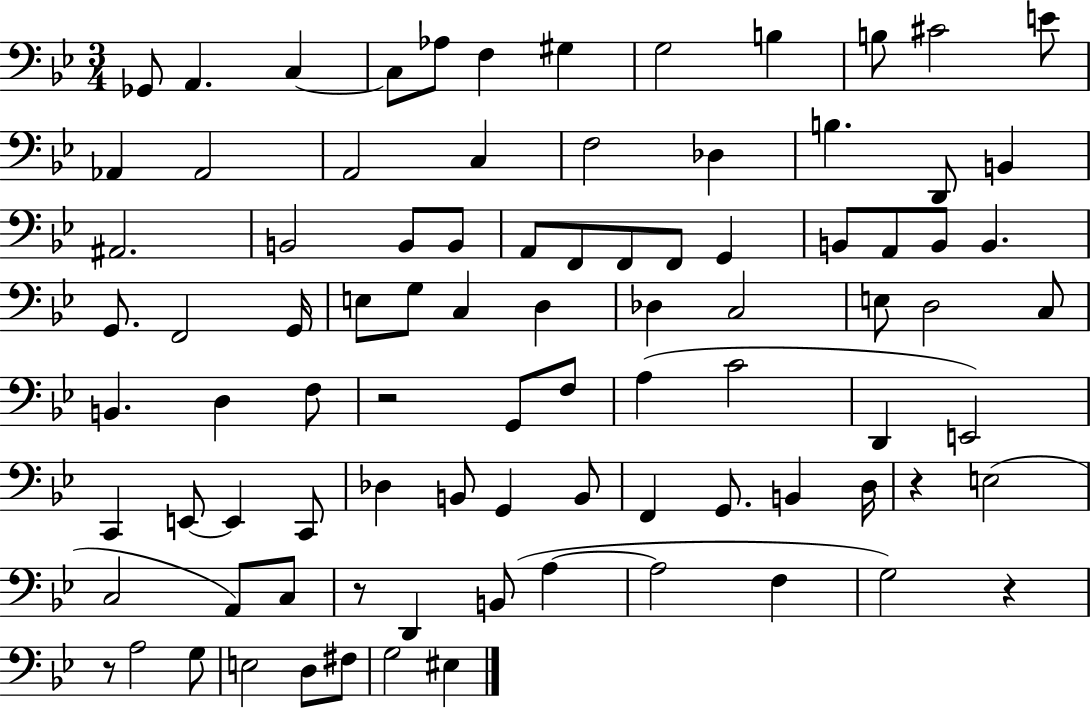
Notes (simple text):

Gb2/e A2/q. C3/q C3/e Ab3/e F3/q G#3/q G3/h B3/q B3/e C#4/h E4/e Ab2/q Ab2/h A2/h C3/q F3/h Db3/q B3/q. D2/e B2/q A#2/h. B2/h B2/e B2/e A2/e F2/e F2/e F2/e G2/q B2/e A2/e B2/e B2/q. G2/e. F2/h G2/s E3/e G3/e C3/q D3/q Db3/q C3/h E3/e D3/h C3/e B2/q. D3/q F3/e R/h G2/e F3/e A3/q C4/h D2/q E2/h C2/q E2/e E2/q C2/e Db3/q B2/e G2/q B2/e F2/q G2/e. B2/q D3/s R/q E3/h C3/h A2/e C3/e R/e D2/q B2/e A3/q A3/h F3/q G3/h R/q R/e A3/h G3/e E3/h D3/e F#3/e G3/h E#3/q